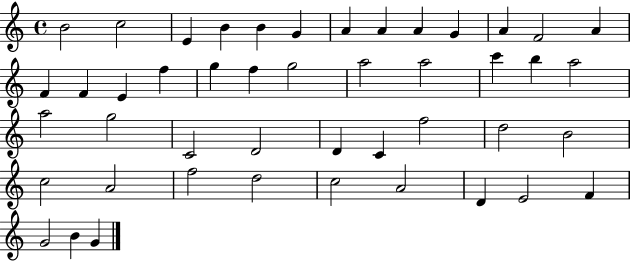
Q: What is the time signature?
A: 4/4